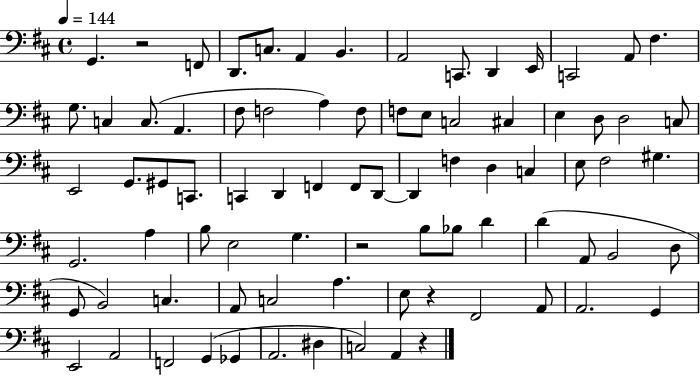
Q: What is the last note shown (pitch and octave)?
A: A2